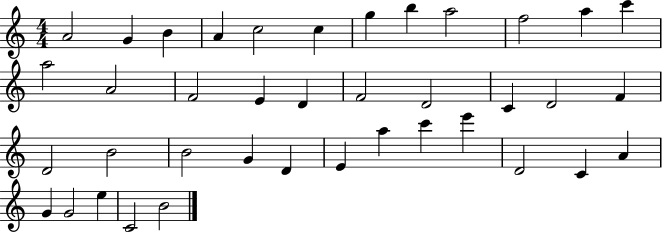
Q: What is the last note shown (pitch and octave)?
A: B4